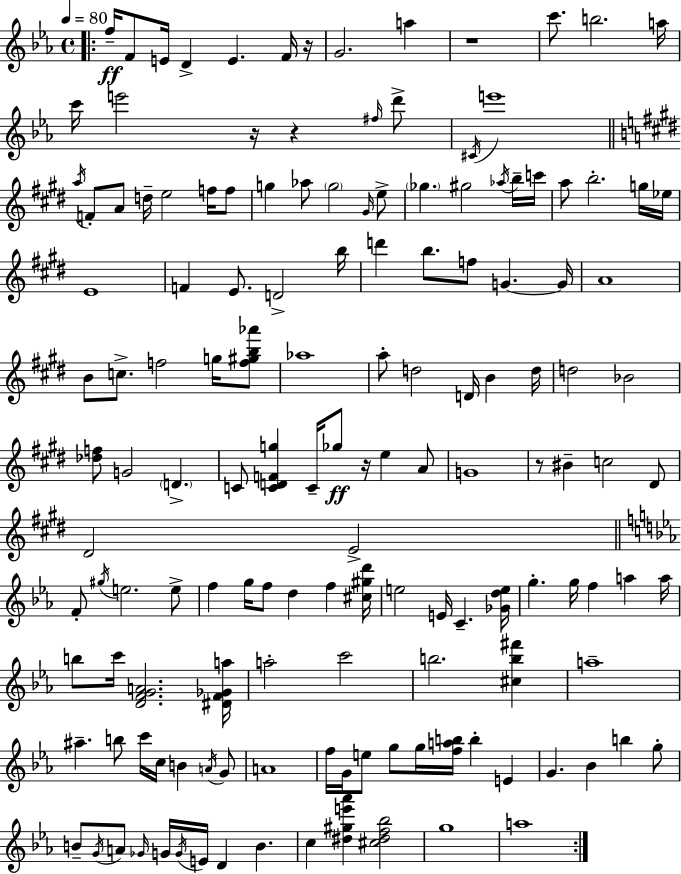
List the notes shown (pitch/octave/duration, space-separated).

F5/s F4/e E4/s D4/q E4/q. F4/s R/s G4/h. A5/q R/w C6/e. B5/h. A5/s C6/s E6/h R/s R/q {F#5/s} D6/e {C#4/s} E6/w {A5/s} F4/e A4/e D5/s E5/h F5/s F5/e G5/q Ab5/e G5/h {G#4/s} E5/e Gb5/q. G#5/h {Ab5/s} B5/s C6/s A5/e B5/h. G5/s Eb5/s E4/w F4/q E4/e. D4/h B5/s D6/q B5/e. F5/e G4/q. G4/s A4/w B4/e C5/e. F5/h G5/s [F5,G#5,B5,Ab6]/e Ab5/w A5/e D5/h D4/s B4/q D5/s D5/h Bb4/h [Db5,F5]/e G4/h D4/q. C4/e [C4,D4,F4,G5]/q C4/s Gb5/e R/s E5/q A4/e G4/w R/e B#4/q C5/h D#4/e D#4/h E4/h F4/e {G#5/s} E5/h. E5/e F5/q G5/s F5/e D5/q F5/q [C#5,G#5,D6]/s E5/h E4/s C4/q. [Gb4,D5,E5]/s G5/q. G5/s F5/q A5/q A5/s B5/e C6/s [D4,F4,G4,A4]/h. [D#4,F4,Gb4,A5]/s A5/h C6/h B5/h. [C#5,B5,F#6]/q A5/w A#5/q. B5/e C6/s C5/s B4/q {A4/s} G4/e A4/w F5/s G4/s E5/e G5/e G5/s [F5,A5,B5]/s B5/q E4/q G4/q. Bb4/q B5/q G5/e B4/e {G4/s} A4/e {Gb4/s} G4/s {G4/s} E4/s D4/q B4/q. C5/q [D#5,G#5,E6,Ab6]/q [C#5,D#5,F5,Bb5]/h G5/w A5/w